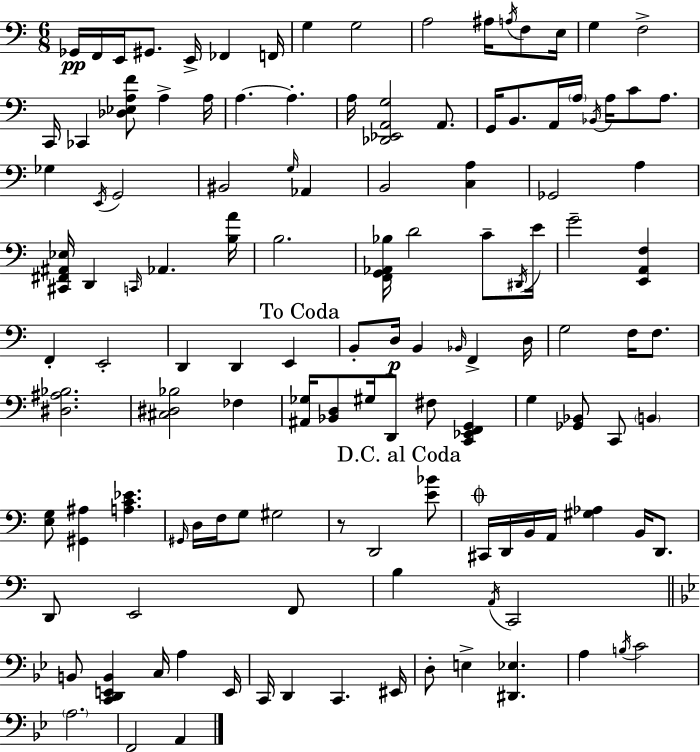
Gb2/s F2/s E2/s G#2/e. E2/s Fb2/q F2/s G3/q G3/h A3/h A#3/s {A3/s} F3/e E3/s G3/q F3/h C2/s Cb2/q [Db3,Eb3,A3,F4]/e A3/q A3/s A3/q. A3/q. A3/s [Db2,Eb2,A2,G3]/h A2/e. G2/s B2/e. A2/s A3/s {Bb2/s} A3/s C4/e A3/e. Gb3/q {E2/s} G2/h B#2/h {G3/s} Ab2/q B2/h [C3,A3]/q Gb2/h A3/q [C#2,F#2,A#2,Eb3]/s D2/q {C2/s} Ab2/q. [B3,A4]/s B3/h. [F2,G2,Ab2,Bb3]/s D4/h C4/e {D#2/s} E4/s G4/h [E2,A2,F3]/q F2/q E2/h D2/q D2/q E2/q B2/e D3/s B2/q {Bb2/s} F2/q D3/s G3/h F3/s F3/e. [D#3,A#3,Bb3]/h. [C#3,D#3,Bb3]/h Fb3/q [A#2,Gb3]/s [Bb2,D3]/e G#3/s D2/e F#3/e [C2,Eb2,F2,G2]/q G3/q [Gb2,Bb2]/e C2/e B2/q [E3,G3]/e [G#2,A#3]/q [A3,C4,Eb4]/q. {G#2/s} D3/s F3/s G3/e G#3/h R/e D2/h [E4,Bb4]/e C#2/s D2/s B2/s A2/s [G#3,Ab3]/q B2/s D2/e. D2/e E2/h F2/e B3/q {A2/s} C2/h B2/e [C2,D2,E2,B2]/q C3/s A3/q E2/s C2/s D2/q C2/q. E#2/s D3/e E3/q [D#2,Eb3]/q. A3/q {B3/s} C4/h A3/h. F2/h A2/q